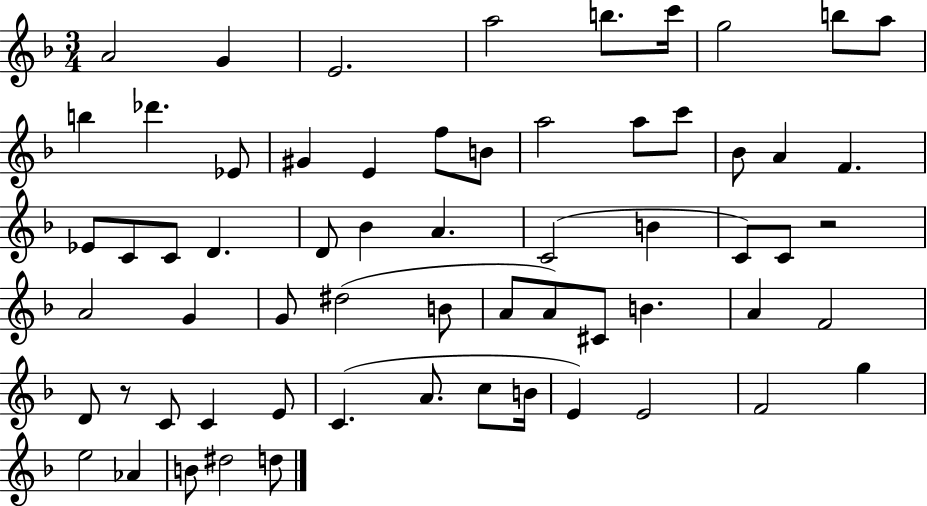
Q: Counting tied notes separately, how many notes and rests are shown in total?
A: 63